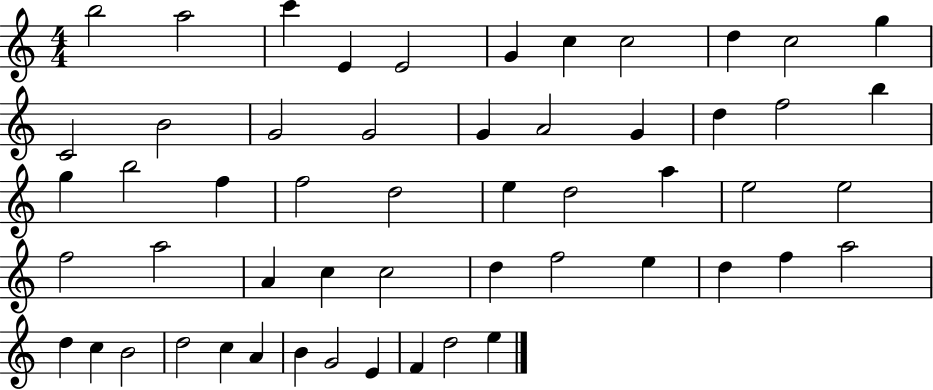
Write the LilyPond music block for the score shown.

{
  \clef treble
  \numericTimeSignature
  \time 4/4
  \key c \major
  b''2 a''2 | c'''4 e'4 e'2 | g'4 c''4 c''2 | d''4 c''2 g''4 | \break c'2 b'2 | g'2 g'2 | g'4 a'2 g'4 | d''4 f''2 b''4 | \break g''4 b''2 f''4 | f''2 d''2 | e''4 d''2 a''4 | e''2 e''2 | \break f''2 a''2 | a'4 c''4 c''2 | d''4 f''2 e''4 | d''4 f''4 a''2 | \break d''4 c''4 b'2 | d''2 c''4 a'4 | b'4 g'2 e'4 | f'4 d''2 e''4 | \break \bar "|."
}